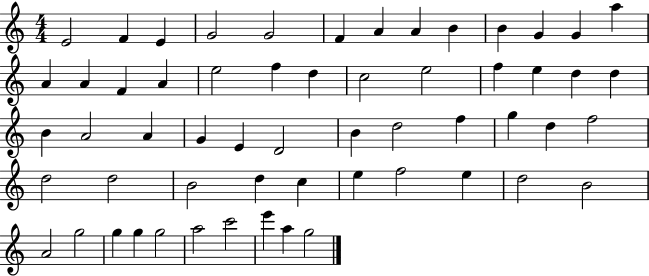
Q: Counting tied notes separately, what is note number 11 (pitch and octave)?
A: G4